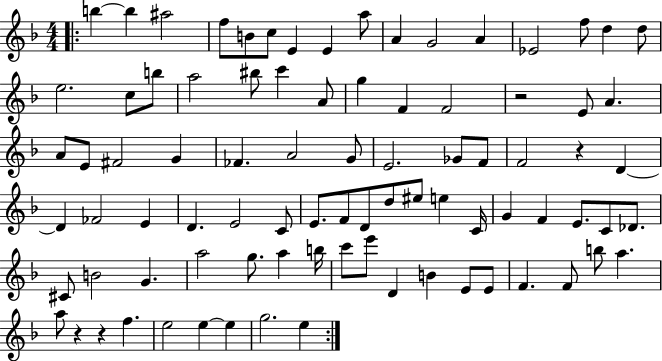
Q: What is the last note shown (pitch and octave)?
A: E5